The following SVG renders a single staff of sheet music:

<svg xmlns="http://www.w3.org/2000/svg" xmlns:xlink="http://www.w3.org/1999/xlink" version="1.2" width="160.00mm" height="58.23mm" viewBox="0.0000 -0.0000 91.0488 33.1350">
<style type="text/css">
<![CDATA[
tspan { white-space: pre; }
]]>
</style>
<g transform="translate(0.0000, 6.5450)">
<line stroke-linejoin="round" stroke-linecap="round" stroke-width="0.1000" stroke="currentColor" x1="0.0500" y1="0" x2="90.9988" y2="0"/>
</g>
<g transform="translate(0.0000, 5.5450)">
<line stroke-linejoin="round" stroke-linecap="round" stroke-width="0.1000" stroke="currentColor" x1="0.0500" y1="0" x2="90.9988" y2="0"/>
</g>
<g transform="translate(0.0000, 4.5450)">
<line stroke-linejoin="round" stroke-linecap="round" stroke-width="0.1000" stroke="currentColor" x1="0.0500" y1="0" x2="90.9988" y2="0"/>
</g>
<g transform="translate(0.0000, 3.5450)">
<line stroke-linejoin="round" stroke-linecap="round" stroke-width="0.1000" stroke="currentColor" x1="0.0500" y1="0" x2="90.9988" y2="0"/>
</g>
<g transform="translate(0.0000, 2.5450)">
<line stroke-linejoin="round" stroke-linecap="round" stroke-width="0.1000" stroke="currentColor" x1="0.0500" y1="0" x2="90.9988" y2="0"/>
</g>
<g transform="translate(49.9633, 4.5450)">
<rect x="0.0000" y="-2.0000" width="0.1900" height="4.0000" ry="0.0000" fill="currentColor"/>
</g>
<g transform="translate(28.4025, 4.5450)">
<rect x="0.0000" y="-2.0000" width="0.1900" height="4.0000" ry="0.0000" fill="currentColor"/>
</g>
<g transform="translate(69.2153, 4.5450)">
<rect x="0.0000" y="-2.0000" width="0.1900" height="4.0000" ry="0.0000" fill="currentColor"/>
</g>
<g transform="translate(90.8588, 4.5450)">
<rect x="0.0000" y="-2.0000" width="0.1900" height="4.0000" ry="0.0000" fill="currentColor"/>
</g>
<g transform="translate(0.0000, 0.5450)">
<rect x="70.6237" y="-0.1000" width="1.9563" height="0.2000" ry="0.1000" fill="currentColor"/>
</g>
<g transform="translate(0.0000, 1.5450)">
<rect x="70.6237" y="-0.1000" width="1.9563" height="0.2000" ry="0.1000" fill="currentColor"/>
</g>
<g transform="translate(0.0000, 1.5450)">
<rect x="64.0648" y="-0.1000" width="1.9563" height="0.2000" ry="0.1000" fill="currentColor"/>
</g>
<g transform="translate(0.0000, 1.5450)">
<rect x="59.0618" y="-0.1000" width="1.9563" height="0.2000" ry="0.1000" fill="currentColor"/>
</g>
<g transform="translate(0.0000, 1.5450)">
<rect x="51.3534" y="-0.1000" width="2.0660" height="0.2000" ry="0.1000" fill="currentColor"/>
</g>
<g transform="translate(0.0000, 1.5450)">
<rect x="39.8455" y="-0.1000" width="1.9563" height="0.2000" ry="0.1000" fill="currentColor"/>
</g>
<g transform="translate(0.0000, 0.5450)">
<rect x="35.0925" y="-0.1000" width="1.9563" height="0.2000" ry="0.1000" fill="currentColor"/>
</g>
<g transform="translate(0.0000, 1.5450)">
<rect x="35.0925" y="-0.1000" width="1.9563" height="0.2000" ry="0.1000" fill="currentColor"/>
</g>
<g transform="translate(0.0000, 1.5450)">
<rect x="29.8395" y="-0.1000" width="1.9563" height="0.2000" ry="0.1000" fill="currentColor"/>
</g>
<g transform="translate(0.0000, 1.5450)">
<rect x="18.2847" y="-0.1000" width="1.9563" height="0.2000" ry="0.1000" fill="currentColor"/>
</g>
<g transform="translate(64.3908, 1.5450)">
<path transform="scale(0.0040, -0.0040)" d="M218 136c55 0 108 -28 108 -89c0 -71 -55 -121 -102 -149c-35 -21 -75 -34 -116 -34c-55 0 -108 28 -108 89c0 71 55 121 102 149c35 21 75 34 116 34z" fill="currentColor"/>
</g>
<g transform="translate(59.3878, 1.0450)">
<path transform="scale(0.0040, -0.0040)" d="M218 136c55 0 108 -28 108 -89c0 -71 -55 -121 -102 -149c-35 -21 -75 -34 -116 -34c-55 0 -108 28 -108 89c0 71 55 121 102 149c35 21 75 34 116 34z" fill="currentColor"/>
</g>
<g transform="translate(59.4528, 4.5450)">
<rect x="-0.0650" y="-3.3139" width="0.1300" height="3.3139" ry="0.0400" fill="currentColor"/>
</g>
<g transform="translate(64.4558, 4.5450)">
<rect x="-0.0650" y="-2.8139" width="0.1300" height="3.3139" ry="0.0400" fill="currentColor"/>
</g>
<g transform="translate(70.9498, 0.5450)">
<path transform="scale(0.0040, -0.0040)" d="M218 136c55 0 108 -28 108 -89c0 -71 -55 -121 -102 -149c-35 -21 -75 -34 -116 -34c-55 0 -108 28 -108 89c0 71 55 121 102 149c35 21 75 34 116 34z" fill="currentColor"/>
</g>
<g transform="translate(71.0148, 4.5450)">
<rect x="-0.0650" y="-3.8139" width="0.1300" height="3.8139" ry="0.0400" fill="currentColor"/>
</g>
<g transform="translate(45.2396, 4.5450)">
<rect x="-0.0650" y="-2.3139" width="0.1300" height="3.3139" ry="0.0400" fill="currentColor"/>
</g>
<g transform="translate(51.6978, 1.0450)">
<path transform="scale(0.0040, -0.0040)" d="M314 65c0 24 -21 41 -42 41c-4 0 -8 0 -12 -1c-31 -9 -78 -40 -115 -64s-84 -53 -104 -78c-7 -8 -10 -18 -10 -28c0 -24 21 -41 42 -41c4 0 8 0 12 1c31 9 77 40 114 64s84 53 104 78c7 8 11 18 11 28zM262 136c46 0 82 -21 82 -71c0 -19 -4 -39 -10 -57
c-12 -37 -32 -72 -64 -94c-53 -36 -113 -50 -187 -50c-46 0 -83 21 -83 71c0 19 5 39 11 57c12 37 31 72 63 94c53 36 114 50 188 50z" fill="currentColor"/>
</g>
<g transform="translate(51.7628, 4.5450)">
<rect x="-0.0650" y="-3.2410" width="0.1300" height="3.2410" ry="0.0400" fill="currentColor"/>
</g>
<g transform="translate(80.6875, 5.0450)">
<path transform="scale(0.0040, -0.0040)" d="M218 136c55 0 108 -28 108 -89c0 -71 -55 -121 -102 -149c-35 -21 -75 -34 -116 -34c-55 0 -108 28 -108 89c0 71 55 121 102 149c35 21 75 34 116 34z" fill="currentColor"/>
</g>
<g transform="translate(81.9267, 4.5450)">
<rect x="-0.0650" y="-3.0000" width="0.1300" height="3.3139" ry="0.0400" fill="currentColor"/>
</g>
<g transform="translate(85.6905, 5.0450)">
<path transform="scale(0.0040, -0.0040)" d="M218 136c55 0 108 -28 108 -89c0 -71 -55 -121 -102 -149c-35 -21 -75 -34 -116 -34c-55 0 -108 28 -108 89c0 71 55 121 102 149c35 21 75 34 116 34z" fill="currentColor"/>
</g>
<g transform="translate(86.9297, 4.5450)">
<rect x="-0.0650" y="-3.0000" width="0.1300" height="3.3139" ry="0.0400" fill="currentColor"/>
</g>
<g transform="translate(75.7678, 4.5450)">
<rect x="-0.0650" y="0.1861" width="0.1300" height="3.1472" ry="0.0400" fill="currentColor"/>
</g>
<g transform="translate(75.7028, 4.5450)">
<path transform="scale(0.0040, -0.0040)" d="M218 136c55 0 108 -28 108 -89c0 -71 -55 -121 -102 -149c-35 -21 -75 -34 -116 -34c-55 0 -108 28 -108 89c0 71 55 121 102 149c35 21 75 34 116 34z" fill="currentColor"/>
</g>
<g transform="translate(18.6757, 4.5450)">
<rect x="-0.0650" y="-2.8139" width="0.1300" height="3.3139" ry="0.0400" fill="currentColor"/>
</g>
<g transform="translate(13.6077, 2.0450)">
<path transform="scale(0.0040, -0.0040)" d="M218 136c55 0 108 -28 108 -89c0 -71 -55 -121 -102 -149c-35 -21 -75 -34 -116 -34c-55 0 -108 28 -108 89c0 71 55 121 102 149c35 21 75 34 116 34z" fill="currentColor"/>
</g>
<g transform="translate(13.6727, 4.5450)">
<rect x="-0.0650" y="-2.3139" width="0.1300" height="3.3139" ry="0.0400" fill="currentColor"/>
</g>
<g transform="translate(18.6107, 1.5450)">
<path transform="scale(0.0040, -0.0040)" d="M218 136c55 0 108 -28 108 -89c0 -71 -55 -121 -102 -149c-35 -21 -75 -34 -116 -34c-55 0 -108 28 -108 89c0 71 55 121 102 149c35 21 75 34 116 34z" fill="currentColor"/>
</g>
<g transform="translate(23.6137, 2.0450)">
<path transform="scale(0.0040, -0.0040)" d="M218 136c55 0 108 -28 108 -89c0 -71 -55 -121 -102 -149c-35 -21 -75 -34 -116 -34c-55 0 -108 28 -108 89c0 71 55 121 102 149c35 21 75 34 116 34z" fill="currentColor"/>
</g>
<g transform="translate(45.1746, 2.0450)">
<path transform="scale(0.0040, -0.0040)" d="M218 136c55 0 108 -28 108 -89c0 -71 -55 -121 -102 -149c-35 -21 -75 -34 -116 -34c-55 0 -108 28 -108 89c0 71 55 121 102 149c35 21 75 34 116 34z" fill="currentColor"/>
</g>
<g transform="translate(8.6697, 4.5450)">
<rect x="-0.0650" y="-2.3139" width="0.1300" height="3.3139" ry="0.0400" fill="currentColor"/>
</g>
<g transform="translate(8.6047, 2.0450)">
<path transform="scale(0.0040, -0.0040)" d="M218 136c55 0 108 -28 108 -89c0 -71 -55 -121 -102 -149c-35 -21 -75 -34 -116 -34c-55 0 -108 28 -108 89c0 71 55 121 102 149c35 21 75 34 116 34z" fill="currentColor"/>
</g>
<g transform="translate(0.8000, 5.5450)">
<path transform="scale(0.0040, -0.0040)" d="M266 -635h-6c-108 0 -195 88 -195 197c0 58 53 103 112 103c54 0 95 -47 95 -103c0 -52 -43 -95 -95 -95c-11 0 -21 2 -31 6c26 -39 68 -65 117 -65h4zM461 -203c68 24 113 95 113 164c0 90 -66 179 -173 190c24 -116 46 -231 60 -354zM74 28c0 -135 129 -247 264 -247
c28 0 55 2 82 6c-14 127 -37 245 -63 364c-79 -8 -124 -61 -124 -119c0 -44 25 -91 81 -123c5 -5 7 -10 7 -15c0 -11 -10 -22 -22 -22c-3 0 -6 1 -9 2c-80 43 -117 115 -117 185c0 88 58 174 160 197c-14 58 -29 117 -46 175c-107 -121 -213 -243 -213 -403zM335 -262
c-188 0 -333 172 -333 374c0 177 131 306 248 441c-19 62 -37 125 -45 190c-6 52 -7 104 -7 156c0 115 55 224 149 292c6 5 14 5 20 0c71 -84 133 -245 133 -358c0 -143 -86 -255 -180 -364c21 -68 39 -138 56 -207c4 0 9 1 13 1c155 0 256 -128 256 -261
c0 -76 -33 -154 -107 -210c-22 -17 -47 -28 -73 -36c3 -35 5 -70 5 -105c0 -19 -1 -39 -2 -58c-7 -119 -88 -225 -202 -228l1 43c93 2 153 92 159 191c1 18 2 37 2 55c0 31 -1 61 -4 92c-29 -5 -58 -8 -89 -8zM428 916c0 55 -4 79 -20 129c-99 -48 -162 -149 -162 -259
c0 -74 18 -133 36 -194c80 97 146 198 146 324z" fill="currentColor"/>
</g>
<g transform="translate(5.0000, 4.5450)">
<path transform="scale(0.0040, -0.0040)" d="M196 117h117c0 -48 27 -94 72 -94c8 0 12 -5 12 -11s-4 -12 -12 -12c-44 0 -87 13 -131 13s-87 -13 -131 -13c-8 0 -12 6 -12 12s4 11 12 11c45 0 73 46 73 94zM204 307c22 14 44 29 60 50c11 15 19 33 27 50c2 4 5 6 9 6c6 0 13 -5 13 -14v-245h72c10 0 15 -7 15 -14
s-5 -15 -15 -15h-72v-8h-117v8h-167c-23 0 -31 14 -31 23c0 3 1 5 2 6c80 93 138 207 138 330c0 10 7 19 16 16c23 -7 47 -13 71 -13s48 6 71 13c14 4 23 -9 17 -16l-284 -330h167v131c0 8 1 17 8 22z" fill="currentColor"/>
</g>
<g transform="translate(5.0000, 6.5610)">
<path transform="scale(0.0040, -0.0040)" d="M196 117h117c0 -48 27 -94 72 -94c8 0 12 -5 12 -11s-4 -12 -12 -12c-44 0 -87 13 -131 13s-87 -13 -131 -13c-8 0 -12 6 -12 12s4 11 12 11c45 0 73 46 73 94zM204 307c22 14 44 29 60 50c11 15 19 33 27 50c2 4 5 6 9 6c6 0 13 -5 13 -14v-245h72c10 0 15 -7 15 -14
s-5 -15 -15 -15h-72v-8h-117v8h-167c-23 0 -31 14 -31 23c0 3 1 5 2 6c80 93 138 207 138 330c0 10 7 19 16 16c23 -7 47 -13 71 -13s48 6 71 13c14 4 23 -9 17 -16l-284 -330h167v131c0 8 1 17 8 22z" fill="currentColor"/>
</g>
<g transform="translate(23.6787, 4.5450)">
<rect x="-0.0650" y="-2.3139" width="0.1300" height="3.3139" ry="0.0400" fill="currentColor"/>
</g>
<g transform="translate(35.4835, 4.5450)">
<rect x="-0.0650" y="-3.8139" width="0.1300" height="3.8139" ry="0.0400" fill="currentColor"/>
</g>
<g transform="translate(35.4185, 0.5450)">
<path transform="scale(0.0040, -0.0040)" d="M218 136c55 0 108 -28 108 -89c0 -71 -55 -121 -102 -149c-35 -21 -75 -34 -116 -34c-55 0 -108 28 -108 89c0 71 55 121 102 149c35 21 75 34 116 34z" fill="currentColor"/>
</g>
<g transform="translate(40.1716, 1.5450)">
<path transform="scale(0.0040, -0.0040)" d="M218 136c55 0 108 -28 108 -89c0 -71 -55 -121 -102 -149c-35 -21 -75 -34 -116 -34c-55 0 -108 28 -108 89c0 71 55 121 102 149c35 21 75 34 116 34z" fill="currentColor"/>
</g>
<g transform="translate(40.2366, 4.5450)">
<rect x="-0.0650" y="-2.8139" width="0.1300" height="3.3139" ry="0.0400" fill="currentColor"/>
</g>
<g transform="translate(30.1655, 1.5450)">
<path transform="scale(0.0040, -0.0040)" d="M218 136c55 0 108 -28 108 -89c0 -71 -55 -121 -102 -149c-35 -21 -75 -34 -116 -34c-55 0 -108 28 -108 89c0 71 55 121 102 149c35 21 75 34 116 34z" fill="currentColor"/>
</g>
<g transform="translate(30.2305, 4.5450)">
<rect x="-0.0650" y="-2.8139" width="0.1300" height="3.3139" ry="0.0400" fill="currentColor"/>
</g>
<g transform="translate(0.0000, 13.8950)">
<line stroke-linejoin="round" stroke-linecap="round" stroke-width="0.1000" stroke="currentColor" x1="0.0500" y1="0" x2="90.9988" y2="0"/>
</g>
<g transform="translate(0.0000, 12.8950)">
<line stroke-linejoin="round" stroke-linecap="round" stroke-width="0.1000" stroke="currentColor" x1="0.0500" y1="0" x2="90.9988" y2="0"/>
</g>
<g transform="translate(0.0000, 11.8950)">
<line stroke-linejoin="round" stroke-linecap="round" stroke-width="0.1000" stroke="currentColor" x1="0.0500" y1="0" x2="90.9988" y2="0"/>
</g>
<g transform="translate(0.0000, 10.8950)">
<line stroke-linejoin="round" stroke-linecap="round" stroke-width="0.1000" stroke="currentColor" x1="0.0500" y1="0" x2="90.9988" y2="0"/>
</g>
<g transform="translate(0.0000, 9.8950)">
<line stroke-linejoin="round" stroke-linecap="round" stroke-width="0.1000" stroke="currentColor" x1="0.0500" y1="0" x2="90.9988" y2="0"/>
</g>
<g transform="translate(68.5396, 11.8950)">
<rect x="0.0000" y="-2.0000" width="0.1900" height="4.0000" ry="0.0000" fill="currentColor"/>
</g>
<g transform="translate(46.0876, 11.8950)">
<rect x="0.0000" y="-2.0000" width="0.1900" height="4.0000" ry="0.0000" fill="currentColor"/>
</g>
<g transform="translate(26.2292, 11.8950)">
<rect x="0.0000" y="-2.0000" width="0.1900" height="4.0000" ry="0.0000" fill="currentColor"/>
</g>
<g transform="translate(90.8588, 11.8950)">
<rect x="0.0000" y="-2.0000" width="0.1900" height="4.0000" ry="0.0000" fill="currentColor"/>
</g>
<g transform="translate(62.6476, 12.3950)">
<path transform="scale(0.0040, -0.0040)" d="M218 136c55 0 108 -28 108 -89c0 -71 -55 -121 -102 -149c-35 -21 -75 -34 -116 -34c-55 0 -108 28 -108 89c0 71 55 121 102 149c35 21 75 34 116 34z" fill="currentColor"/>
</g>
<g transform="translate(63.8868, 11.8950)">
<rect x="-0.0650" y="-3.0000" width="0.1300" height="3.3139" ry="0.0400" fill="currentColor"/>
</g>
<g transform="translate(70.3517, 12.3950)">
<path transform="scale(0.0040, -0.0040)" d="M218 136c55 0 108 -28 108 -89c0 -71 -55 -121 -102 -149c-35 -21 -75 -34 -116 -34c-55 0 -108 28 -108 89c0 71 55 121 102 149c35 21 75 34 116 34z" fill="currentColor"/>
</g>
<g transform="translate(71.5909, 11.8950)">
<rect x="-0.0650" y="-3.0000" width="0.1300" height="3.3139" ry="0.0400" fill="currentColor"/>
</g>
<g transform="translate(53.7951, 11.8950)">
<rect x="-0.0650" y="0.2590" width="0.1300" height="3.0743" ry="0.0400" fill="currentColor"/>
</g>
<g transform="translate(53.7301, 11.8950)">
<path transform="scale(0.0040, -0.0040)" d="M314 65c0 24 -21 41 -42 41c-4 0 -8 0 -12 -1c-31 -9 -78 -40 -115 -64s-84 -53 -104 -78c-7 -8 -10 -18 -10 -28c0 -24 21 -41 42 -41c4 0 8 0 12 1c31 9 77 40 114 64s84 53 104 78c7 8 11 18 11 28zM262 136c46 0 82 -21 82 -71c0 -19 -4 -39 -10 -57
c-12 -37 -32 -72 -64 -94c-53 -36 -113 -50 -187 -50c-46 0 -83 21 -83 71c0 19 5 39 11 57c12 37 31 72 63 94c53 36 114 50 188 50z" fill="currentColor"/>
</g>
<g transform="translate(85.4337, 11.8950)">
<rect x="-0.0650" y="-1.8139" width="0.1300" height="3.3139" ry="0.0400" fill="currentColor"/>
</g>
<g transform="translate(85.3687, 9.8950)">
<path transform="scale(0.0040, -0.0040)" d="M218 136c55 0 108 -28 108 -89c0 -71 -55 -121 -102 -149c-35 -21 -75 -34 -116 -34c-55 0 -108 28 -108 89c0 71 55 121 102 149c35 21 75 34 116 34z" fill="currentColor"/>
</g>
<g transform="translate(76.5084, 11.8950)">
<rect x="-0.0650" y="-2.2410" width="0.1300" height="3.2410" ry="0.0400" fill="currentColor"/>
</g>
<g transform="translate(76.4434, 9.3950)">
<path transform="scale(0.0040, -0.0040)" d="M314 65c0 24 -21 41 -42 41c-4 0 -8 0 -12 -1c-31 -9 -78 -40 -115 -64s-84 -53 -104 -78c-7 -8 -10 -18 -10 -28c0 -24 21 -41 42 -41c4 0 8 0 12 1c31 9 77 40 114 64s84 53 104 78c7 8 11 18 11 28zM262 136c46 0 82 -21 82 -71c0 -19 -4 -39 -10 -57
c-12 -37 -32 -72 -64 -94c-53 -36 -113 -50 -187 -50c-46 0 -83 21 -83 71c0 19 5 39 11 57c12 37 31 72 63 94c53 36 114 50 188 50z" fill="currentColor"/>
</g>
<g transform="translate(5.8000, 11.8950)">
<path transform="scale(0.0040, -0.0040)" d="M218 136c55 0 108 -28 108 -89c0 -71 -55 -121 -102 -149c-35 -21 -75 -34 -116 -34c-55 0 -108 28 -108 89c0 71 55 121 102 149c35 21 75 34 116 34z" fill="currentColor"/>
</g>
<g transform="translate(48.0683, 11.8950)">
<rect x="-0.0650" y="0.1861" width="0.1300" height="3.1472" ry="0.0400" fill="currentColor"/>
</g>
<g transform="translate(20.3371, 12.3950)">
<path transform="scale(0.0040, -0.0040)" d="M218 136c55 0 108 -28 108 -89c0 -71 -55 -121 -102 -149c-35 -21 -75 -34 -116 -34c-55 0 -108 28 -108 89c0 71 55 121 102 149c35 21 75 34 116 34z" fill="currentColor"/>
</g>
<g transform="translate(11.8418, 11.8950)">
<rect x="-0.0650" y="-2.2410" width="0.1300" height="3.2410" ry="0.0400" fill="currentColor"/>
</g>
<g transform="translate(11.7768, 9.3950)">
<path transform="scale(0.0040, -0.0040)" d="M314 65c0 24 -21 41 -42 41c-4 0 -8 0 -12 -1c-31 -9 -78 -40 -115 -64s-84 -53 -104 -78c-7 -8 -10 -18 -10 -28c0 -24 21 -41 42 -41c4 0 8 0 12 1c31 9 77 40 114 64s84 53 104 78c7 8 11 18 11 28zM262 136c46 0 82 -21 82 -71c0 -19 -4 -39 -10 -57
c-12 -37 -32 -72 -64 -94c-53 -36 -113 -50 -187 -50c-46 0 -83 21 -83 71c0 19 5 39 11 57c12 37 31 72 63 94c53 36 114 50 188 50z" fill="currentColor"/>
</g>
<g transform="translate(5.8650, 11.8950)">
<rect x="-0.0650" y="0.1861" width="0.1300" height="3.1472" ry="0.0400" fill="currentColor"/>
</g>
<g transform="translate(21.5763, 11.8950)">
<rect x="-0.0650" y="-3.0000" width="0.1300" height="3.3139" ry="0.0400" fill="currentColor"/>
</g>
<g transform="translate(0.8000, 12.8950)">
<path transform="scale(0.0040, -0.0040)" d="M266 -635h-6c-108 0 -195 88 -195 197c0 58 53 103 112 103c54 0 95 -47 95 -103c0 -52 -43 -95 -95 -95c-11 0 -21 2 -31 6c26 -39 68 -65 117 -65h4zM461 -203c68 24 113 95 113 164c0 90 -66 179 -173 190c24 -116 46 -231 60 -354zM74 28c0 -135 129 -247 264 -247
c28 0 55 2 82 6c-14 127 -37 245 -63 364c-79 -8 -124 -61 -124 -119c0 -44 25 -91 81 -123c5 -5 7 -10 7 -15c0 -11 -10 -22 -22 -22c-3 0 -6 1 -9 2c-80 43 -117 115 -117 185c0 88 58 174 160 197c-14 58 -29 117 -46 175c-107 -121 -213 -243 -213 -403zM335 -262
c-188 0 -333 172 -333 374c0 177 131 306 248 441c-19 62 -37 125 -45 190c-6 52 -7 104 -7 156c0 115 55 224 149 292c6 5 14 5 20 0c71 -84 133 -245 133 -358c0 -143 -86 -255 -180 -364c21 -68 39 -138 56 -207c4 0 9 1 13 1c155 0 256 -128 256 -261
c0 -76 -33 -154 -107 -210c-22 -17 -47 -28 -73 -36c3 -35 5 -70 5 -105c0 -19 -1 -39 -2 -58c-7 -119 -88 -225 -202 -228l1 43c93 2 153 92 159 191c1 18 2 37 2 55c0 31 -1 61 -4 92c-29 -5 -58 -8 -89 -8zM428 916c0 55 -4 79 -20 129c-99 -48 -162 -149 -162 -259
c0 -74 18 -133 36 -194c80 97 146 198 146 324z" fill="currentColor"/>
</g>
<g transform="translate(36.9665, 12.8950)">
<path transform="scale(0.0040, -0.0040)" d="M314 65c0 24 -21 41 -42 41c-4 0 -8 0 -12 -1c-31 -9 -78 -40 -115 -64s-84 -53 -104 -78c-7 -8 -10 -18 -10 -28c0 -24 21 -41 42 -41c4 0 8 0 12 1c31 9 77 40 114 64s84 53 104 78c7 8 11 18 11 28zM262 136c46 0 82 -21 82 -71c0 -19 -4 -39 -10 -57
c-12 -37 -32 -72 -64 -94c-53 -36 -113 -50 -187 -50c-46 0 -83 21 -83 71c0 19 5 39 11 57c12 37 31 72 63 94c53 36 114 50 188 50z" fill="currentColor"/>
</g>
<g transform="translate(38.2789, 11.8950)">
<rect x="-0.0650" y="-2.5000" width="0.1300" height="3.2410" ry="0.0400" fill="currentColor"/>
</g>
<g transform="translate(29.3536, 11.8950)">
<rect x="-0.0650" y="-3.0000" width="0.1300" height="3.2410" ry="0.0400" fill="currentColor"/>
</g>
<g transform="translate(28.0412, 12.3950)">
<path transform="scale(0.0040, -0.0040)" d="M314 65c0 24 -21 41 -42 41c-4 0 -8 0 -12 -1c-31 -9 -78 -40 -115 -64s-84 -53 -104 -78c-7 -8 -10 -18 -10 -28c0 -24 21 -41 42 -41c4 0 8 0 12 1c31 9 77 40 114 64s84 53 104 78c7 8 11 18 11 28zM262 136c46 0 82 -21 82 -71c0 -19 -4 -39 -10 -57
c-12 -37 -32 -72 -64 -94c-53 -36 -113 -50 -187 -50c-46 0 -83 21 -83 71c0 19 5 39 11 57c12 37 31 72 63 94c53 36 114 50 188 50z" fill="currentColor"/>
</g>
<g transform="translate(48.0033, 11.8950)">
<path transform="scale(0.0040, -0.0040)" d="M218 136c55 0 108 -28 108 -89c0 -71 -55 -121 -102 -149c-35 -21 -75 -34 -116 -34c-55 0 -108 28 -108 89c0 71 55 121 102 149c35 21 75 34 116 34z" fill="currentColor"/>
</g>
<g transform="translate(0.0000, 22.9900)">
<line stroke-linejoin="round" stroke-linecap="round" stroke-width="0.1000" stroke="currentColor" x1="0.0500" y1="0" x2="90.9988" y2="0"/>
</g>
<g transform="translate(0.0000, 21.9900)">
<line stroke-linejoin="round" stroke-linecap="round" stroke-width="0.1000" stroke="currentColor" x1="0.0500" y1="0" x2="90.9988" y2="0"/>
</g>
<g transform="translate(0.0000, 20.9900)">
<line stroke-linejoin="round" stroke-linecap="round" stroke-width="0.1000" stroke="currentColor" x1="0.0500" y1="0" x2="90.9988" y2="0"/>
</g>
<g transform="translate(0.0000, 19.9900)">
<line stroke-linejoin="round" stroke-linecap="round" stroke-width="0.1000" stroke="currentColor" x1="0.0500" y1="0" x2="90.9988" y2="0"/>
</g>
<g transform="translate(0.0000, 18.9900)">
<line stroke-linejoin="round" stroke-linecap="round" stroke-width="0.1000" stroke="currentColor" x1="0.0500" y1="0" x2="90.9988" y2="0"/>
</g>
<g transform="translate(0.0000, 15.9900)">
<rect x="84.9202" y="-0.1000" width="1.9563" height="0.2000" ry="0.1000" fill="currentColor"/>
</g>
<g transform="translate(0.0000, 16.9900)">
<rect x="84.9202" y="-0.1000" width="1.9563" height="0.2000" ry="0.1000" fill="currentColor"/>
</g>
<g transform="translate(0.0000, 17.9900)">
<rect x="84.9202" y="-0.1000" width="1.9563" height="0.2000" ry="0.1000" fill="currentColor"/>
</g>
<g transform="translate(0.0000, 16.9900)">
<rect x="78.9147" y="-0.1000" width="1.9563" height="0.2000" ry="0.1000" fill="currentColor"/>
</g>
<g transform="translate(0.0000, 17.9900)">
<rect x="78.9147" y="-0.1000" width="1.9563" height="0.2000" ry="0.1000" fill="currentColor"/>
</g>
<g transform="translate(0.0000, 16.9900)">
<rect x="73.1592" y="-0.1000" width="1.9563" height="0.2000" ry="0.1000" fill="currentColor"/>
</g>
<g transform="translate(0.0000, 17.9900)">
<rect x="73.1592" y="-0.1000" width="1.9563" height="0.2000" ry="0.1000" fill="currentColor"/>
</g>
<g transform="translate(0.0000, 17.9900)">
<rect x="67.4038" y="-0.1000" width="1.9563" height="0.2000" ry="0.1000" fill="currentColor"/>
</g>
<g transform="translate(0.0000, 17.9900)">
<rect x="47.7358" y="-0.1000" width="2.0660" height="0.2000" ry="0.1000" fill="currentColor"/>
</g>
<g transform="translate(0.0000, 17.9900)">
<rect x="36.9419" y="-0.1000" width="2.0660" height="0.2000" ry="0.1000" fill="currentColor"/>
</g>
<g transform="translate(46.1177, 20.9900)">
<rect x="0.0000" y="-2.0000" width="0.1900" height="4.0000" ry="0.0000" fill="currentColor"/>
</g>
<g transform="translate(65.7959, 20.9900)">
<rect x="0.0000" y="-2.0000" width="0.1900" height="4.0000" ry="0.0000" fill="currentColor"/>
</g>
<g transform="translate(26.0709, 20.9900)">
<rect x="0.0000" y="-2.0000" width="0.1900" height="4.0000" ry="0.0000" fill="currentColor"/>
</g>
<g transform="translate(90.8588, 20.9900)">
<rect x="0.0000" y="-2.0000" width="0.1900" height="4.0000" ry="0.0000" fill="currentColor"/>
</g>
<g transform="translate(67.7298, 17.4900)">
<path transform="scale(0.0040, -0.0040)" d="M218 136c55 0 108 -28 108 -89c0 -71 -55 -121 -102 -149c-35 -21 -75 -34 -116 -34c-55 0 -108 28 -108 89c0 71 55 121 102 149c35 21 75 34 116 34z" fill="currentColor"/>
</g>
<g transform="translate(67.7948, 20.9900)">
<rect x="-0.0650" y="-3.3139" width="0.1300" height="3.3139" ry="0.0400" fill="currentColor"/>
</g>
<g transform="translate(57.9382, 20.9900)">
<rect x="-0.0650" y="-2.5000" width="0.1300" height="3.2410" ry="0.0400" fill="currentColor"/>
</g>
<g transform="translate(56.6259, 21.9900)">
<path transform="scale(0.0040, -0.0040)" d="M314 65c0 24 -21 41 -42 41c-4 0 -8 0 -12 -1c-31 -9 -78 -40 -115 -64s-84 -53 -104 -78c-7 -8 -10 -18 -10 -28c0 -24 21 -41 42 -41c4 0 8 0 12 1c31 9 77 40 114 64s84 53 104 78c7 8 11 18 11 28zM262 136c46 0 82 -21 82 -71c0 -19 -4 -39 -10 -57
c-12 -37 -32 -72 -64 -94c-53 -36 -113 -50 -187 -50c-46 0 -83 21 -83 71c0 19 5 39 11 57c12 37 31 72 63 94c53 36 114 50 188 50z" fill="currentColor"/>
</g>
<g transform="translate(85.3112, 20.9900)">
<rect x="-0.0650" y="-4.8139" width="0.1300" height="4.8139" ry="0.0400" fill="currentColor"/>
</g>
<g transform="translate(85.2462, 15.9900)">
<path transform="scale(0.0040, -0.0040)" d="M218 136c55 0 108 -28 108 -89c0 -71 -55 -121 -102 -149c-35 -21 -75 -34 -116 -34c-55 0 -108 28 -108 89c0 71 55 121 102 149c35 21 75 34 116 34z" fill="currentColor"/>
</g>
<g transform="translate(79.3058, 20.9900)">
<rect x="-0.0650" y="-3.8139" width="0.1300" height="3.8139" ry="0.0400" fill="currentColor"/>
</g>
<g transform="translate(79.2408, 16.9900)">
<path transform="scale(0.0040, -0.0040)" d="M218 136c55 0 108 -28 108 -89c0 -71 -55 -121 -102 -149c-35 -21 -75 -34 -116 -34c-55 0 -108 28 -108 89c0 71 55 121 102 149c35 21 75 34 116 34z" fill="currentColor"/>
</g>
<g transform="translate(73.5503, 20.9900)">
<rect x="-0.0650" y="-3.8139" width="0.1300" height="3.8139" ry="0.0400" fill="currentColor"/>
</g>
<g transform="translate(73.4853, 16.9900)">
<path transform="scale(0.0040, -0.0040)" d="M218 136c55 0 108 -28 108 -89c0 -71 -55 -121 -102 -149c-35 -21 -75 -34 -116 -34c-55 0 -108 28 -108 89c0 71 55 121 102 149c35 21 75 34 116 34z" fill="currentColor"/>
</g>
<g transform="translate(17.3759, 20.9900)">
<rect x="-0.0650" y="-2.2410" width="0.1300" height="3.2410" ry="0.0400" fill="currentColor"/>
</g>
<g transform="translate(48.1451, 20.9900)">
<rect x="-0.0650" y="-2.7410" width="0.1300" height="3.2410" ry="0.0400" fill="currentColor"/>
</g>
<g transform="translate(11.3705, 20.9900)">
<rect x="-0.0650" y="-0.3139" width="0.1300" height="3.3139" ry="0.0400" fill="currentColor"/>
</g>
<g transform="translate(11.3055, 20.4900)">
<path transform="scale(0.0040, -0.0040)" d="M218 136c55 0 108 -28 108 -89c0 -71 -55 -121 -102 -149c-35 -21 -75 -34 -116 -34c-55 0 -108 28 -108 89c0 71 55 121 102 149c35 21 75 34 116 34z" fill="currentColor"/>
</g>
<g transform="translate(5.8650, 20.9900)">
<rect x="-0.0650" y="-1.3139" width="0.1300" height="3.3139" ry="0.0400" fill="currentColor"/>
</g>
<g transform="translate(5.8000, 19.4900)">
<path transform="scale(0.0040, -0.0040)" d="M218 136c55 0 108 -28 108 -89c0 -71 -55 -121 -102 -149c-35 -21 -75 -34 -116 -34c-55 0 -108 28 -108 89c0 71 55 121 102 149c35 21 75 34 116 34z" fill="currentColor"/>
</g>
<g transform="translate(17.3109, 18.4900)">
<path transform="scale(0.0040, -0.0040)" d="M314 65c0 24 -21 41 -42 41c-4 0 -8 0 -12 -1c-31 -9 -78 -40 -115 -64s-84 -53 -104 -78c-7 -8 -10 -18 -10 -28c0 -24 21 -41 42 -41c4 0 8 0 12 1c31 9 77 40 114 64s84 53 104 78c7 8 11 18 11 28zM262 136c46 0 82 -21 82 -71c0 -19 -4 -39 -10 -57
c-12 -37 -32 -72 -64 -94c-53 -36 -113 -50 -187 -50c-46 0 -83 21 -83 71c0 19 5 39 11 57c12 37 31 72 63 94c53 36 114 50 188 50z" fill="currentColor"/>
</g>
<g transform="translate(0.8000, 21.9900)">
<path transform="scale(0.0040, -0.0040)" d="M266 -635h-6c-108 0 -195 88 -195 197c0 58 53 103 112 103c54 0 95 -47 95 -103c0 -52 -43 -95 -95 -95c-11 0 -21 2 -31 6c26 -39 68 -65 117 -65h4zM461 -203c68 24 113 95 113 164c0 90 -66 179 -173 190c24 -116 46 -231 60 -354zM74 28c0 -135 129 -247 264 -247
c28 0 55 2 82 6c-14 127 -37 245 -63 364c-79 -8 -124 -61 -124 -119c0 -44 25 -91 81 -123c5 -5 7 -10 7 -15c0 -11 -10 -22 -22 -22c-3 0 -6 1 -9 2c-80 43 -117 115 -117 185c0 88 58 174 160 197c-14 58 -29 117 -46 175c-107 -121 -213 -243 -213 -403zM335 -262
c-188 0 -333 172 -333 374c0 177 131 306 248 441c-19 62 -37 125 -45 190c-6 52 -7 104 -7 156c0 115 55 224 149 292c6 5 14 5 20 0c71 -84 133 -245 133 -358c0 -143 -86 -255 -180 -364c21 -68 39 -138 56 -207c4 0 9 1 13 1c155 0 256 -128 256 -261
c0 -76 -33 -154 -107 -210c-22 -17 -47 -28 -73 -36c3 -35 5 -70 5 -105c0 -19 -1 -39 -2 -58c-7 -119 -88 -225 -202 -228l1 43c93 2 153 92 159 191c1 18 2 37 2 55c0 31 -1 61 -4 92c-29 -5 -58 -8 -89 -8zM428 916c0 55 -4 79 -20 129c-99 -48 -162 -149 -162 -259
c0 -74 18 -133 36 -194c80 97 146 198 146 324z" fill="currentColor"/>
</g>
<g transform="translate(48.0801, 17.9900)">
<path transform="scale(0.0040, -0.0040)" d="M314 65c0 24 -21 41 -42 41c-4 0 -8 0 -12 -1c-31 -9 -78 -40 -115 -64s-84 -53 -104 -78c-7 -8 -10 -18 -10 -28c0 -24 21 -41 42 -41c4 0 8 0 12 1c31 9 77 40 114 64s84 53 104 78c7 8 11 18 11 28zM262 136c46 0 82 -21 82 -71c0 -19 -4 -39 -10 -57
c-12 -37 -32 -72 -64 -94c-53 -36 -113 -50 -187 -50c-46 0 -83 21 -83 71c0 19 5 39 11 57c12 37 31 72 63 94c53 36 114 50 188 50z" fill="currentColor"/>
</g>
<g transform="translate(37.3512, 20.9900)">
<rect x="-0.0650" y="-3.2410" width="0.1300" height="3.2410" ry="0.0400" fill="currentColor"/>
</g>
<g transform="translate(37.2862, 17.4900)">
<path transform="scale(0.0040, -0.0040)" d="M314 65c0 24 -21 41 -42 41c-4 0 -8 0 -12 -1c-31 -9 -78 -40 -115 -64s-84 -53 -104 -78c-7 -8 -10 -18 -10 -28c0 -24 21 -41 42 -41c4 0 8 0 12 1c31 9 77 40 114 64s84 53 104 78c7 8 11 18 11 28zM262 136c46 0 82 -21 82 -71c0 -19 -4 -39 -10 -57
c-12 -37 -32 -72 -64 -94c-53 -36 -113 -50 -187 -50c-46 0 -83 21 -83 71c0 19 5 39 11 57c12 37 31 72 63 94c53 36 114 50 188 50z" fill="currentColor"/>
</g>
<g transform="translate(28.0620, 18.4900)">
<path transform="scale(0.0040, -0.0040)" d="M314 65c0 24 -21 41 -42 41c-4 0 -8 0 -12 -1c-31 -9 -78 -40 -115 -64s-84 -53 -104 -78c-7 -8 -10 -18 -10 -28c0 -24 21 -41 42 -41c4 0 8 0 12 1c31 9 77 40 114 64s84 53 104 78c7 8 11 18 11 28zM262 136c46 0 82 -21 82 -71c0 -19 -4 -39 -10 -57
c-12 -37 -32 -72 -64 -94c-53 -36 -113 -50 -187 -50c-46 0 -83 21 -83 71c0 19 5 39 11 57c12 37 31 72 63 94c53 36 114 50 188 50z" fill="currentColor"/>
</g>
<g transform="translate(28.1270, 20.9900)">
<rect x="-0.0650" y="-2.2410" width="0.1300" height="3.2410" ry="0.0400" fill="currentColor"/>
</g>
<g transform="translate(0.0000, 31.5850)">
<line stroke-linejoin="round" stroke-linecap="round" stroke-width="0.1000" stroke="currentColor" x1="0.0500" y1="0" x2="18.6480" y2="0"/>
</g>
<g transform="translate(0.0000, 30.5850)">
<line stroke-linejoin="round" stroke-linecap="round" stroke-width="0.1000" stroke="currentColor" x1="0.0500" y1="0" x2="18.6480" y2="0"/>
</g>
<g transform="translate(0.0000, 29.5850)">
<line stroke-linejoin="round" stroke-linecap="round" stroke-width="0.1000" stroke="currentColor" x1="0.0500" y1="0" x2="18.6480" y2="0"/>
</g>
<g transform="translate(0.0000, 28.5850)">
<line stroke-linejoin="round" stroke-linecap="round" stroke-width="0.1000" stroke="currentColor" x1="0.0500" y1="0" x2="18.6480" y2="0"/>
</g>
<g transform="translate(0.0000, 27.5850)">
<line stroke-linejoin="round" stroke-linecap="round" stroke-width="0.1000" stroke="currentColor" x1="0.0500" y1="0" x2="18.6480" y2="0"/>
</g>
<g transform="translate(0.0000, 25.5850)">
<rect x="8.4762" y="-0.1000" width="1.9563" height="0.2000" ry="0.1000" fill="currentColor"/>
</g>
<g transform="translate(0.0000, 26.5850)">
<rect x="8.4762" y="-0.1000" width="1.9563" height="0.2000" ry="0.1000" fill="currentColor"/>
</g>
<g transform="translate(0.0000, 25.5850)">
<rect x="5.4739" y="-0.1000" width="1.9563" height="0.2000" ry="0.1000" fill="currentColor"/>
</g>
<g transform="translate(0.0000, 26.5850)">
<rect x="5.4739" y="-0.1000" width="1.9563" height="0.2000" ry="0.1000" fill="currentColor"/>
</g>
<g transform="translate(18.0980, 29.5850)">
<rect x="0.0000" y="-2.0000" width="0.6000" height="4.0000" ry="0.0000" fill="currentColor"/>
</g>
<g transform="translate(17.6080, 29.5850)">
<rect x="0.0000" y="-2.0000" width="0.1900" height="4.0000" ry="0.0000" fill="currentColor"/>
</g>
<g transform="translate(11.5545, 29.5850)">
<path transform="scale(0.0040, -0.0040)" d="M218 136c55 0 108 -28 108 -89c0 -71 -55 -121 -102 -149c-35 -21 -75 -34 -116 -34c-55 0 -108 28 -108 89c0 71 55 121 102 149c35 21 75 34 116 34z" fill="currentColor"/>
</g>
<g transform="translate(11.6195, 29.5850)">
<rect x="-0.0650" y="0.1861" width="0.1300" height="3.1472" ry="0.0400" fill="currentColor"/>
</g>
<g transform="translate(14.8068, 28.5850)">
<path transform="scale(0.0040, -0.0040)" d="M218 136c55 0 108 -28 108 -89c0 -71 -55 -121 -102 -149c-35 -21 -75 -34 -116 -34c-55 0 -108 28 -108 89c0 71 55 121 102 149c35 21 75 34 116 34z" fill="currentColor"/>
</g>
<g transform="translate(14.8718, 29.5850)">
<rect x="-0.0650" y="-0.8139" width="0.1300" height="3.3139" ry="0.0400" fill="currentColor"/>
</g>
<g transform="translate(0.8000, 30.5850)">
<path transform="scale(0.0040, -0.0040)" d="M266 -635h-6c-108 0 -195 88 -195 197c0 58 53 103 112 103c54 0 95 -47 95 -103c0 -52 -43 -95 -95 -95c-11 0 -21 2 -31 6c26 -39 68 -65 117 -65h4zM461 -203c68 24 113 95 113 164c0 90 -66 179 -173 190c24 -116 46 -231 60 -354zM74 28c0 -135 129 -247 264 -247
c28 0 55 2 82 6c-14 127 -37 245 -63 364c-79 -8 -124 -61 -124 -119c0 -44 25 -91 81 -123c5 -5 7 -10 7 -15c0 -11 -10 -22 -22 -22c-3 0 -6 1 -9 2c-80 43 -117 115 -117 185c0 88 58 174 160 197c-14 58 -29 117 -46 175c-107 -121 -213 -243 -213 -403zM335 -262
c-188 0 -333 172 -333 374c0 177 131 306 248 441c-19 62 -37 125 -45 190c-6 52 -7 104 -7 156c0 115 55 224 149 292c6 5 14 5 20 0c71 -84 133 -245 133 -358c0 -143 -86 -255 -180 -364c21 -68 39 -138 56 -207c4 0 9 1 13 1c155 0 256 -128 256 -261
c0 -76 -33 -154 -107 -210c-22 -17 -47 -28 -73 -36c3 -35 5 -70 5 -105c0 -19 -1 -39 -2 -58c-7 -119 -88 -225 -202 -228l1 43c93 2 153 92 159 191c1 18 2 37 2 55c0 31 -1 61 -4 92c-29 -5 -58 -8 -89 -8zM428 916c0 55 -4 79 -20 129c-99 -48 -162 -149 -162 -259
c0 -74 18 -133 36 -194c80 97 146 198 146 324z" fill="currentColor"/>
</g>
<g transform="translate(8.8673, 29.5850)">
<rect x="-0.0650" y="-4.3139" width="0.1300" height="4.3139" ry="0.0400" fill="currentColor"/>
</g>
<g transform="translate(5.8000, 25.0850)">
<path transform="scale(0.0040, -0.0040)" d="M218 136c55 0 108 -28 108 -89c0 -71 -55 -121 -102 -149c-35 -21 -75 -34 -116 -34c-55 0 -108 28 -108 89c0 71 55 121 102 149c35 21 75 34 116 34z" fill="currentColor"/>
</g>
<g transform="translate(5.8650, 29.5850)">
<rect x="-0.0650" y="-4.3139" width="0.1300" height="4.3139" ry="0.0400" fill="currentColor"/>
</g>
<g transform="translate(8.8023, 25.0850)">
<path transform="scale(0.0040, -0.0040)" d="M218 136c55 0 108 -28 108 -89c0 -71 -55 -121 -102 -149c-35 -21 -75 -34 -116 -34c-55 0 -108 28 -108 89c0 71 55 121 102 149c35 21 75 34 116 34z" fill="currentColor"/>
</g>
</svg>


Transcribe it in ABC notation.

X:1
T:
M:4/4
L:1/8
K:C
g2 g2 a2 g2 | a2 c'2 a2 g2 | b4 b2 a2 | c'2 B2 A2 A2 |
B2 g4 A2 | A4 G4 | B2 B4 A2 | A2 g4 f2 |
e2 c2 g4 | g4 b4 | a4 G4 | b2 c'2 c'2 e'2 |
d'2 d'2 B2 d2 |]